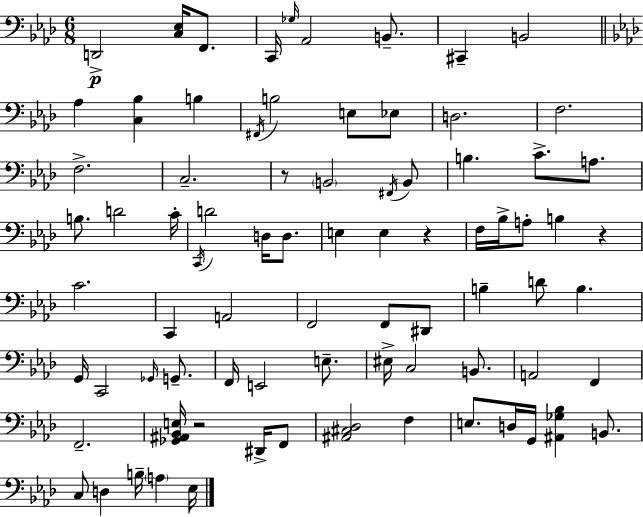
D2/h [C3,Eb3]/s F2/e. C2/s {Gb3/s} Ab2/h B2/e. C#2/q B2/h Ab3/q [C3,Bb3]/q B3/q {F#2/s} B3/h E3/e Eb3/e D3/h. F3/h. F3/h. C3/h. R/e B2/h {F#2/s} B2/e B3/q. C4/e. A3/e. B3/e. D4/h C4/s {C2/s} D4/h D3/s D3/e. E3/q E3/q R/q F3/s Bb3/s A3/e B3/q R/q C4/h. C2/q A2/h F2/h F2/e D#2/e B3/q D4/e B3/q. G2/s C2/h {Gb2/s} G2/e. F2/s E2/h E3/e. E#3/s C3/h B2/e. A2/h F2/q F2/h. [Gb2,A#2,Bb2,E3]/s R/h D#2/s F2/e [A#2,C#3,Db3]/h F3/q E3/e. D3/s G2/s [A#2,Gb3,Bb3]/q B2/e. C3/e D3/q B3/s A3/q Eb3/s